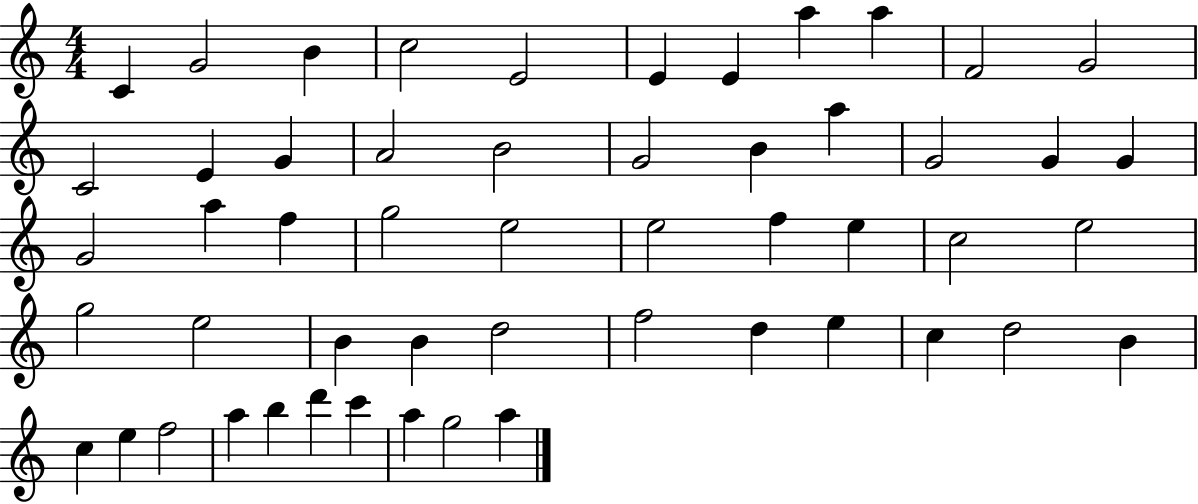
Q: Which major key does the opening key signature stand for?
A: C major